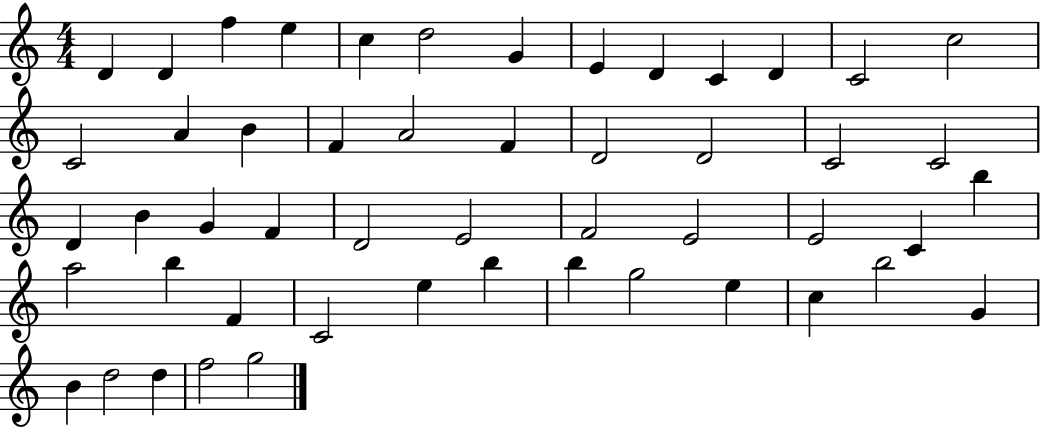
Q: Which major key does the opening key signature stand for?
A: C major